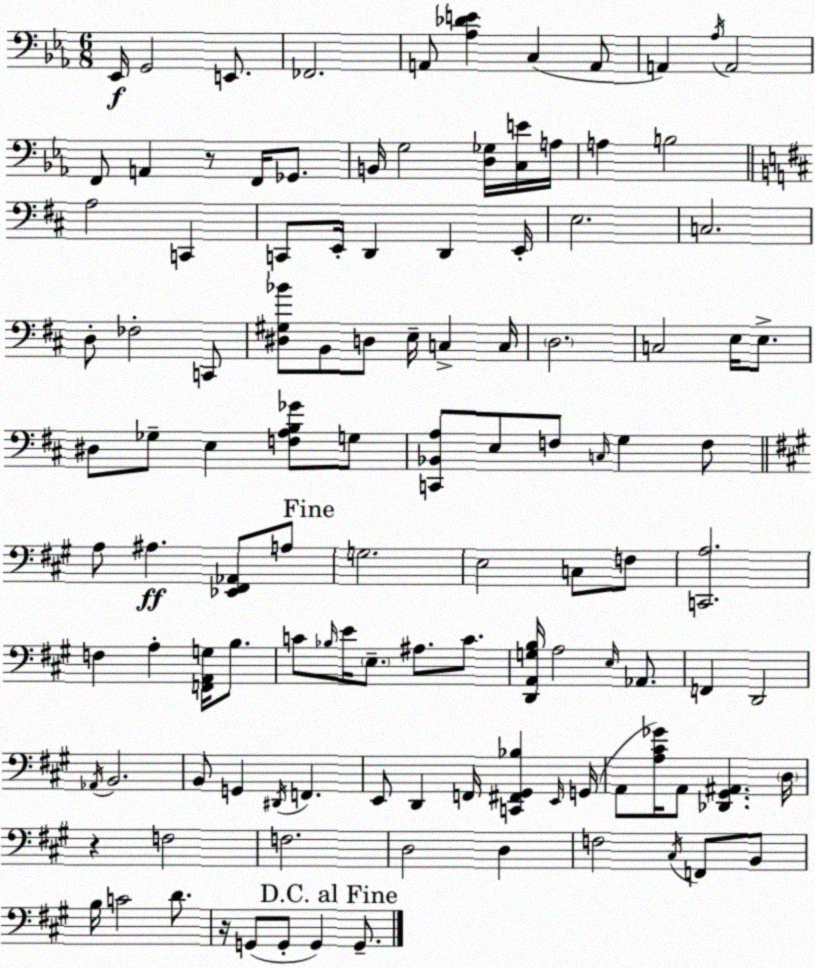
X:1
T:
M:6/8
L:1/8
K:Cm clef=bass
!f!E,,/2 G,,4 =E,,3/2 | _F,,6 | =A,, [_A,_D=E]2 (C,2 =A,, | =A,,2) {/_A,/2} =A,,4 |
F,, =A,,2 z F,,/2 _G,,3/2 | =B,,/2 G,4 [D,_G,]/2 [C,=E]/2 =A,/2 | =A,2 =B,4 ||
K:D clef=bass
A,4 =C,,2 | =C,, .E,,/2 D,,2 D,,2 .E,,/2 | E,6 | =C,6 |
.D, ._F,4 =C,, | [^D,^G,_B] =B,, =D, !tenuto!E,/2 !accent!=C,2 =C,/2 | D,6 | =C,4 E,/2 !accent!E,3/2 |
^D, !tenuto!_G, E,2 [=F,A,B,_G] =G, | [=C,,_B,,A,] E, =F, {=C,/2} G,2 =F, ||
K:A clef=bass
A, !ff!^A,3 [_E,,F,,_A,,] =A, "^Fine"| =G,6 | E,4 =C, =F, | [=C,,A,]6 |
=F,2 .A,2 [=F,,A,,=G,]/2 B,3/2 | =C {_B,/2} E/2 !tenuto!E,3/2 ^A,3/2 =C3/2 | [D,,A,,=G,B,]/2 A,4 {E,/2} _A,,3/2 | =F,,2 D,,4 |
{/_A,,/2} B,,6 | B,, =G,,2 {/^D,,/2} =F,,3 | E,, D,,2 =F,,/2 [=C,,^F,,G,,_B,]2 {E,,/2} (=G,,/2 | A,, [A,C_G]/2) A,, [_D,,^G,,^A,,]3 =D,/2 |
z2 =F,4 | =F,6 | D,4 D,2 | =F,4 {/C,/2} =F,, B,, |
B,/2 =C4 D3/2 | z/2 (=G,, .=G,, =G,,2) !tenuto!=G,,3/2 "^D.C. al Fine"|]